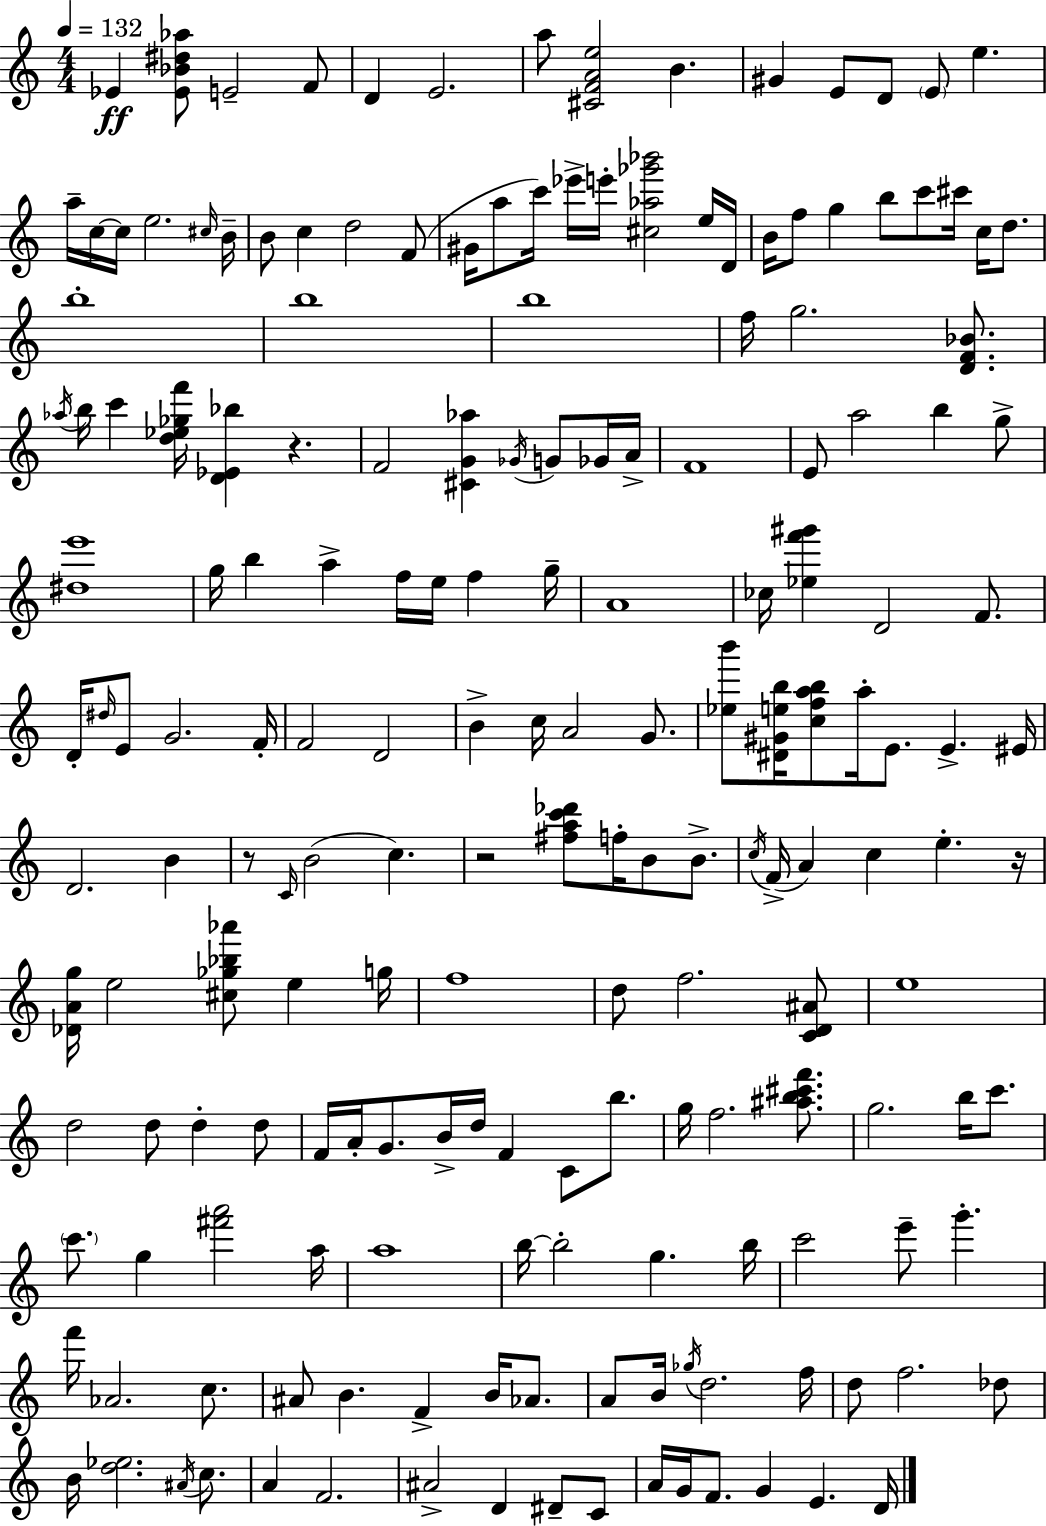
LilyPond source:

{
  \clef treble
  \numericTimeSignature
  \time 4/4
  \key c \major
  \tempo 4 = 132
  ees'4\ff <ees' bes' dis'' aes''>8 e'2-- f'8 | d'4 e'2. | a''8 <cis' f' a' e''>2 b'4. | gis'4 e'8 d'8 \parenthesize e'8 e''4. | \break a''16-- c''16~ c''16 e''2. \grace { cis''16 } b'16-- | b'8 c''4 d''2 f'8( | gis'16 a''8 c'''16) ees'''16-> e'''16-. <cis'' aes'' ges''' bes'''>2 e''16 d'16 | b'16 f''8 g''4 b''8 c'''8 cis'''16 c''16 d''8. | \break b''1-. | b''1 | b''1 | f''16 g''2. <d' f' bes'>8. | \break \acciaccatura { aes''16 } b''16 c'''4 <d'' ees'' ges'' f'''>16 <d' ees' bes''>4 r4. | f'2 <cis' g' aes''>4 \acciaccatura { ges'16 } g'8 ges'16 a'16-> | f'1 | e'8 a''2 b''4 g''8-> | \break <dis'' e'''>1 | g''16 b''4 a''4-> f''16 e''16 f''4 g''16-- | a'1 | ces''16 <ees'' f''' gis'''>4 d'2 f'8. | \break d'16-. \grace { dis''16 } e'8 g'2. f'16-. | f'2 d'2 | b'4-> c''16 a'2 g'8. | <ees'' b'''>8 <dis' gis' e'' b''>16 <c'' f'' a'' b''>8 a''16-. e'8. e'4.-> eis'16 | \break d'2. b'4 | r8 \grace { c'16 }( b'2 c''4.) | r2 <fis'' a'' c''' des'''>8 f''16-. b'8 b'8.-> | \acciaccatura { c''16 }( f'16-> a'4) c''4 e''4.-. r16 | \break <des' a' g''>16 e''2 <cis'' ges'' bes'' aes'''>8 e''4 g''16 | f''1 | d''8 f''2. <c' d' ais'>8 | e''1 | \break d''2 d''8 d''4-. d''8 | f'16 a'16-. g'8. b'16-> d''16 f'4 c'8 b''8. | g''16 f''2. <ais'' b'' cis''' f'''>8. | g''2. b''16 c'''8. | \break \parenthesize c'''8. g''4 <fis''' a'''>2 a''16 | a''1 | b''16~ b''2-. g''4. b''16 | c'''2 e'''8-- g'''4.-. | \break f'''16 aes'2. c''8. | ais'8 b'4. f'4-> b'16 aes'8. | a'8 b'16 \acciaccatura { ges''16 } d''2. f''16 | d''8 f''2. des''8 | \break b'16 <d'' ees''>2. \acciaccatura { ais'16 } c''8. | a'4 f'2. | ais'2-> d'4 dis'8-- c'8 | a'16 g'16 f'8. g'4 e'4. d'16 | \break \bar "|."
}